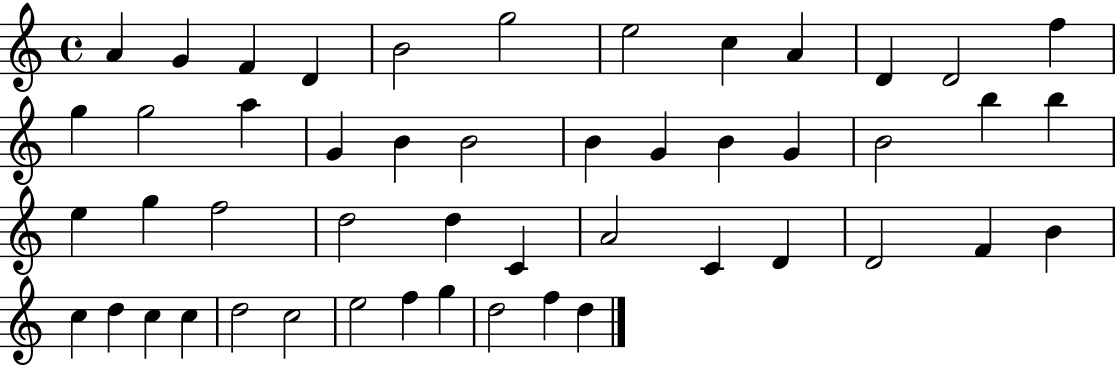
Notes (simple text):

A4/q G4/q F4/q D4/q B4/h G5/h E5/h C5/q A4/q D4/q D4/h F5/q G5/q G5/h A5/q G4/q B4/q B4/h B4/q G4/q B4/q G4/q B4/h B5/q B5/q E5/q G5/q F5/h D5/h D5/q C4/q A4/h C4/q D4/q D4/h F4/q B4/q C5/q D5/q C5/q C5/q D5/h C5/h E5/h F5/q G5/q D5/h F5/q D5/q